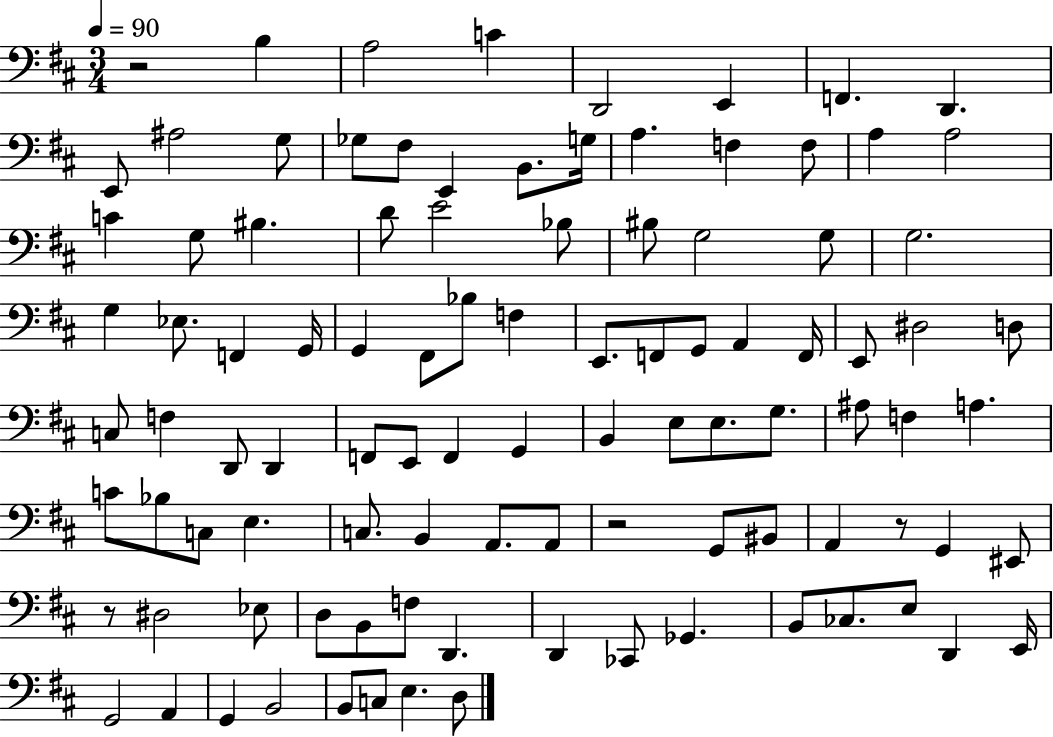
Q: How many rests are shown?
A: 4